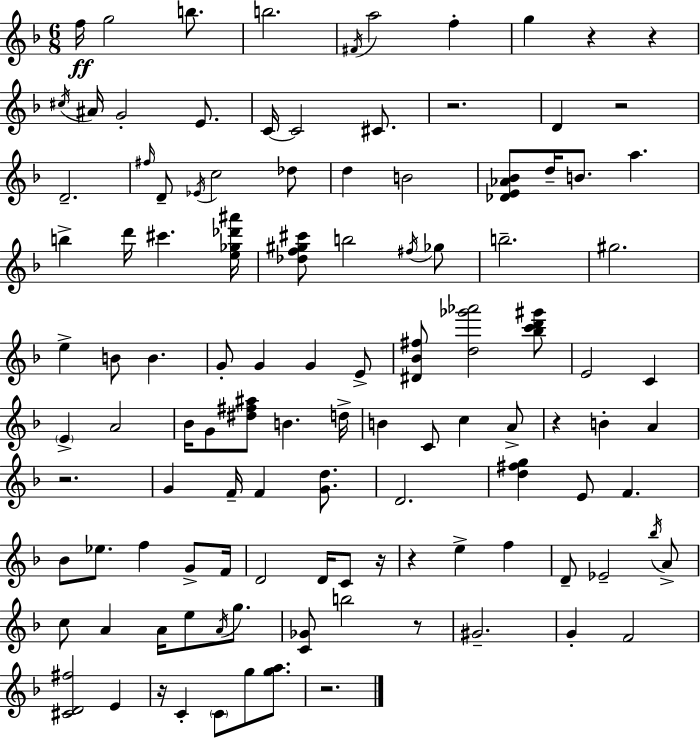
F5/s G5/h B5/e. B5/h. {F#4/s} A5/h F5/q G5/q R/q R/q {C#5/s} A#4/s G4/h E4/e. C4/s C4/h C#4/e. R/h. D4/q R/h D4/h. {F#5/s} D4/e {Eb4/s} C5/h Db5/e D5/q B4/h [Db4,E4,Ab4,Bb4]/e D5/s B4/e. A5/q. B5/q D6/s C#6/q. [E5,Gb5,Db6,A#6]/s [Db5,F5,G#5,C#6]/e B5/h {F#5/s} Gb5/e B5/h. G#5/h. E5/q B4/e B4/q. G4/e G4/q G4/q E4/e [D#4,Bb4,F#5]/e [D5,Gb6,Ab6]/h [Bb5,C6,D6,G#6]/e E4/h C4/q E4/q A4/h Bb4/s G4/e [D#5,F#5,A#5]/e B4/q. D5/s B4/q C4/e C5/q A4/e R/q B4/q A4/q R/h. G4/q F4/s F4/q [G4,D5]/e. D4/h. [D5,F#5,G5]/q E4/e F4/q. Bb4/e Eb5/e. F5/q G4/e F4/s D4/h D4/s C4/e R/s R/q E5/q F5/q D4/e Eb4/h {Bb5/s} A4/e C5/e A4/q A4/s E5/e {A4/s} G5/e. [C4,Gb4]/e B5/h R/e G#4/h. G4/q F4/h [C#4,D4,F#5]/h E4/q R/s C4/q C4/e G5/e [G5,A5]/e. R/h.